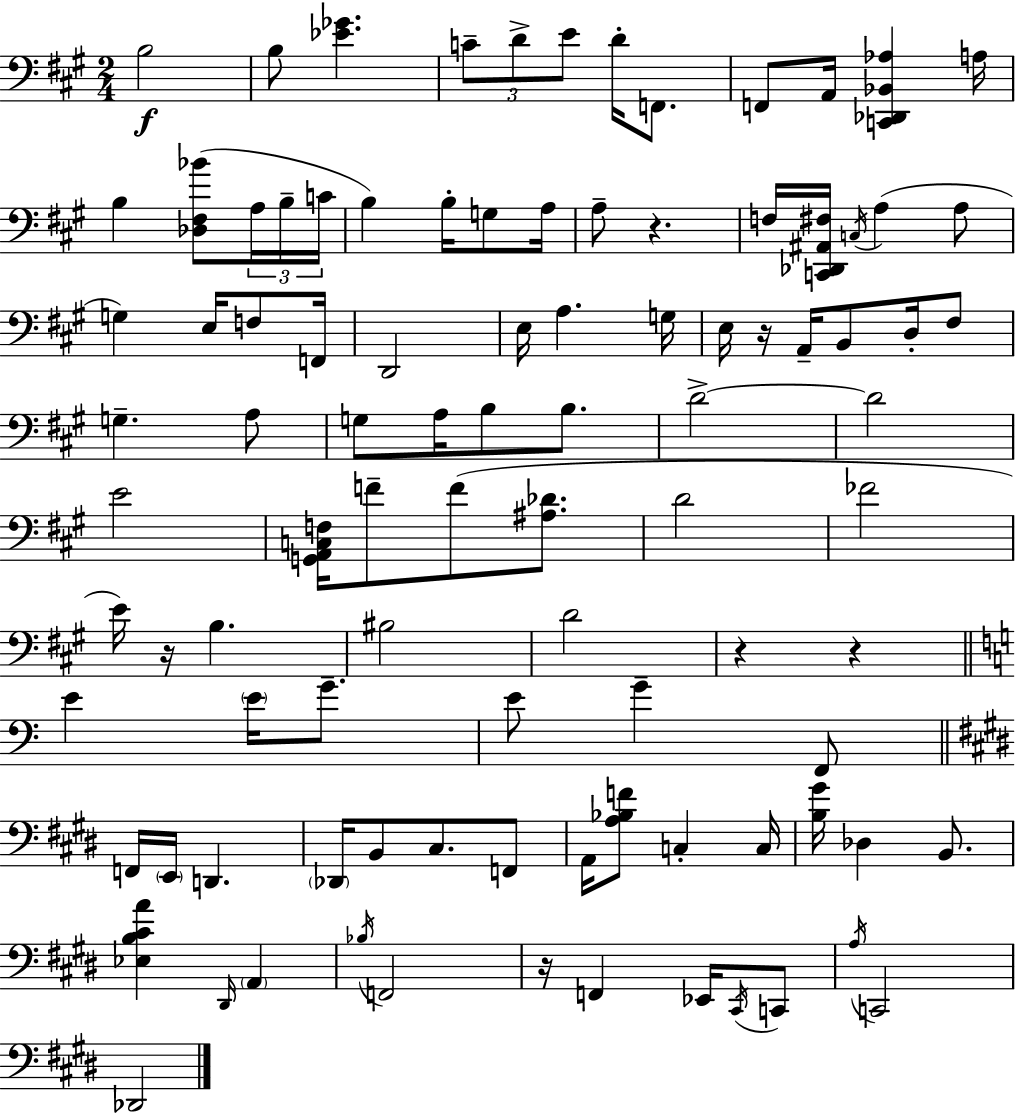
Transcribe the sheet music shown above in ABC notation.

X:1
T:
M:2/4
L:1/8
K:A clef=bass
!f!B,4 | B, [_E_G]3 | (3!tenuto!=C !accent!D E .D/2 =F,,3/2 | =F,, A,,/2 [=C,,_D,,_B,,_A,]2 =A,/2 |
B,2 ([_D,F,_B] (3A,/2 !tenuto!=B,/2 =C/2 | B,2) .B,/2 =G, A,/2 | !tenuto!A, z3 | =F,/2 [=C,,_D,,^A,,^F,]/2 {/=C,/2} (=A,2 =A, |
=G,2) E,/2 =F, =F,,/2 | D,,4 | E,/2 A,3 =G,/2 | E,/2 z/2 !tenuto!A,,/2 B,, .D,/2 F, |
!tenuto!=G,3 A, | =G, A,/2 B, B,3/2 | !accent!D4- | D4 |
E4 | [=G,,A,,=C,=F,]/2 !tenuto!=F (=F [^A,_D]3/2 | D4 | _F4 |
E/2) z/2 B,3 | ^B,4 | D4 | z2 z2 ||
K:C clef=bass
E2 E/2 !tenuto!G3/2 | E !tenuto!G2 F,, ||
K:E clef=bass
=F,,/2 E,,/2 =D,,3 | _D,,/2 B,, C,3/2 =F,, | A,,/2 [A,_B,=F] .=C,2 =C,/2 | [B,G]/2 _D,2 B,,3/2 |
[_E,B,CA]2 {D,,/2} A,,2 | {/_B,/2} =F,,4 | z/2 =F,,2 _E,,/2 {/C,,/2} =C,, | {/A,/2} =C,,4 |
_D,,4 |]